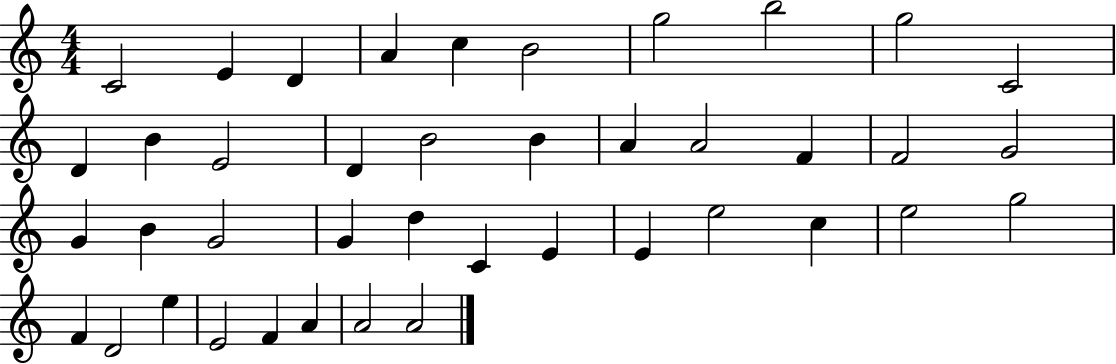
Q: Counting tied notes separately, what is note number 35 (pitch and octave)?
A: D4